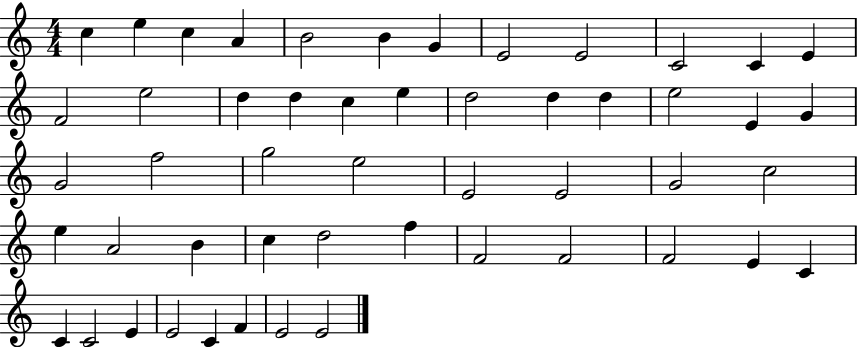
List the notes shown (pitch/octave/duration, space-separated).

C5/q E5/q C5/q A4/q B4/h B4/q G4/q E4/h E4/h C4/h C4/q E4/q F4/h E5/h D5/q D5/q C5/q E5/q D5/h D5/q D5/q E5/h E4/q G4/q G4/h F5/h G5/h E5/h E4/h E4/h G4/h C5/h E5/q A4/h B4/q C5/q D5/h F5/q F4/h F4/h F4/h E4/q C4/q C4/q C4/h E4/q E4/h C4/q F4/q E4/h E4/h